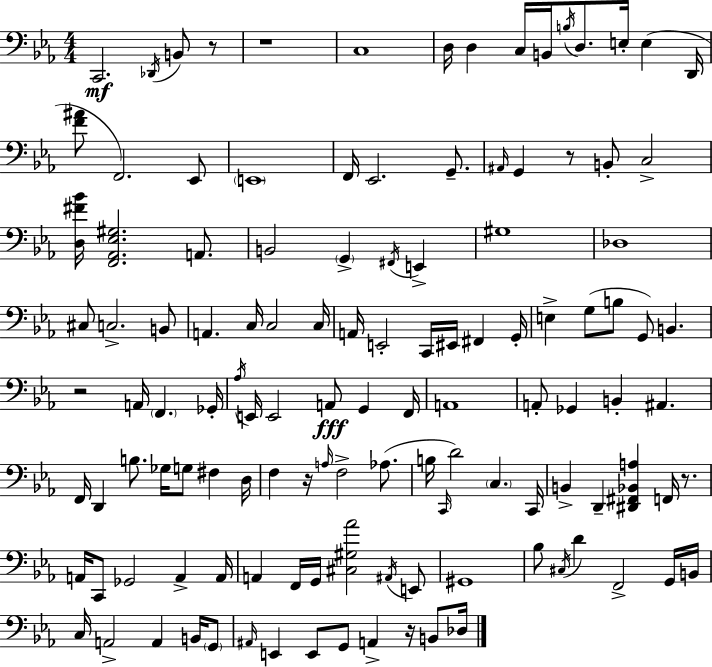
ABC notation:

X:1
T:
M:4/4
L:1/8
K:Eb clef=bass
!mf!C,,6 {/_D,,/2} =B,, z | z8 | C,8 | D,/2 D,2 C,/2 =B,,/2 {/=B,/2} D,3/2 .=E,/2 (=E,2 D,,/2 |
[F^A] F,,6) E,, | =E,,8 | F,,/2 E,,6 !tenuto!G,,3/2 | {^A,,/2} G,,2 z .=B,, !accent!C,4 |
[D,^FB]/2 [=F,,A,,E,^G,]6 =A,,3/2 | =B,,4 !accent!G,,2 {/^F,,/2} !accent!=E,,2 | ^G,8 | _D,8 |
^C, !accent!=C,6 =B,, | =A,,3 C,/2 C,4 C,/2 | =A,,/2 .=E,,4 C,,/2 ^E,,/2 ^F,,2 .G,,/2 | !accent!=E,2 (G, =B, G,,) =B,,3 |
z4 =A,,/2 F,,3 ._G,,/2 | {/A,/2} =E,,/2 =E,,4 !fff!=A,, G,,2 F,,/2 | =A,,8 | .=A,, _G,,2 .=B,,2 ^A,,3 |
F,,/2 D,,2 =B,3/2 _G,/2 =G, ^F,2 D,/2 | F,2 z/2 {=A,/2} !accent!F,4 (_A,3/2 | =B,/2 {C,,/2} D4) C,3 C,,/2 | !accent!=B,,2 !tenuto!D,,2 [^D,,^F,,_B,,=A,]2 =F,,/2 z3/2 |
=A,,/2 C,, _G,,4 !accent!=A,,2 =A,,/2 | =A,,2 F,,/2 G,,/2 [^C,^G,_A]4 {/^A,,/2} =E,, | ^G,,8 | B, {/^C,/2} D2 !accent!F,,4 G,,/2 =B,,/2 |
C,/2 !accent!=A,,4 =A,,2 =B,,/2 G,, | {^A,,/2} =E,,2 =E,, G,, !accent!=A,,2 z/2 =B,, _D,/2 |]